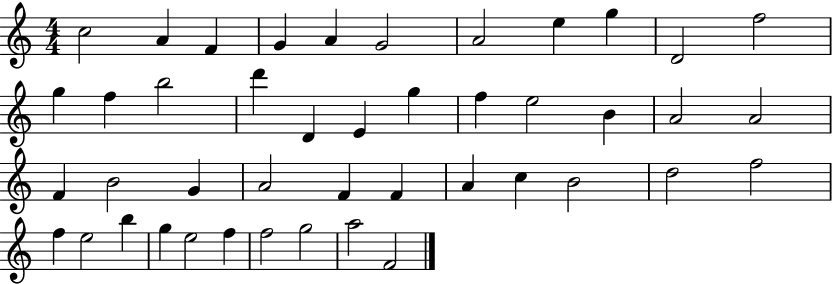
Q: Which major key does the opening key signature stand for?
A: C major